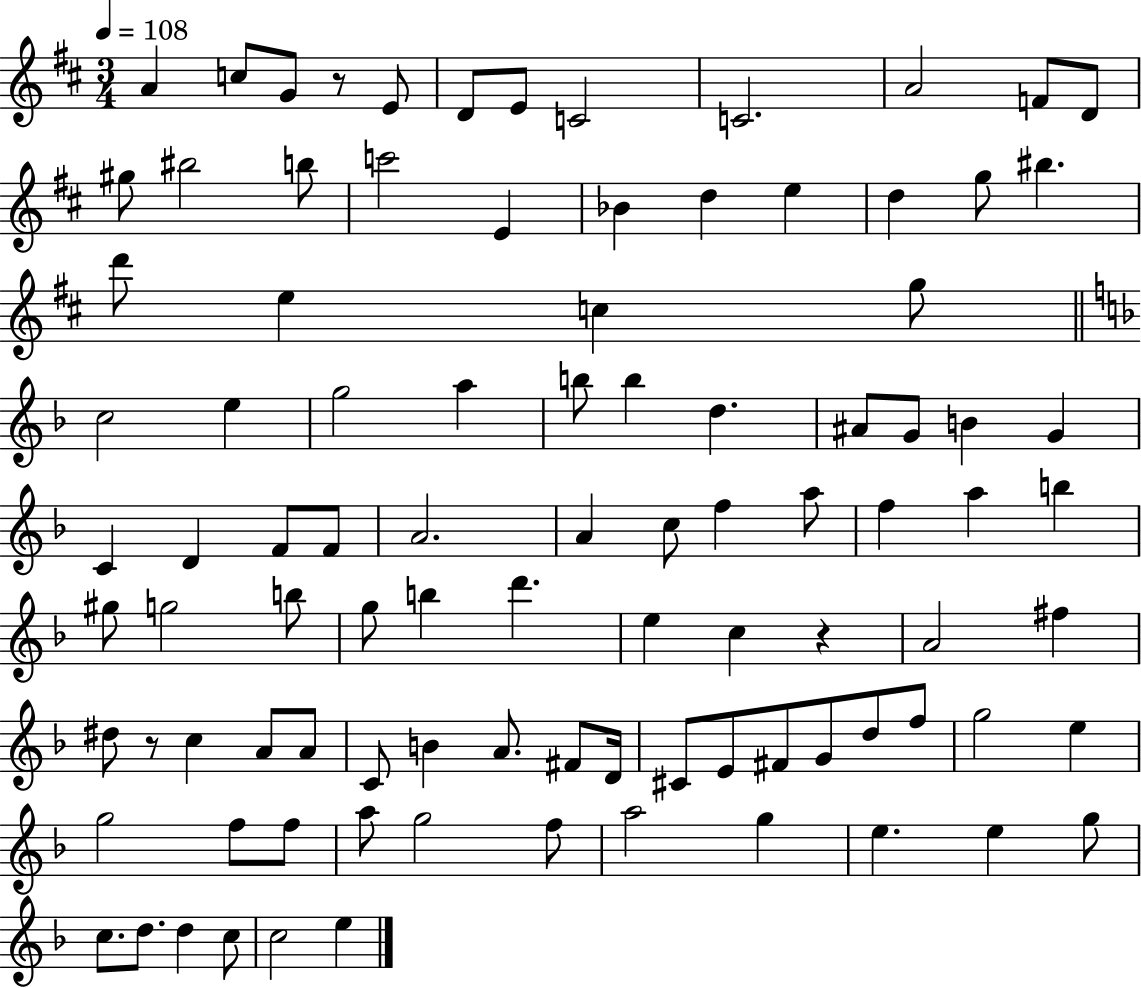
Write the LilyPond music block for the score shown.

{
  \clef treble
  \numericTimeSignature
  \time 3/4
  \key d \major
  \tempo 4 = 108
  a'4 c''8 g'8 r8 e'8 | d'8 e'8 c'2 | c'2. | a'2 f'8 d'8 | \break gis''8 bis''2 b''8 | c'''2 e'4 | bes'4 d''4 e''4 | d''4 g''8 bis''4. | \break d'''8 e''4 c''4 g''8 | \bar "||" \break \key f \major c''2 e''4 | g''2 a''4 | b''8 b''4 d''4. | ais'8 g'8 b'4 g'4 | \break c'4 d'4 f'8 f'8 | a'2. | a'4 c''8 f''4 a''8 | f''4 a''4 b''4 | \break gis''8 g''2 b''8 | g''8 b''4 d'''4. | e''4 c''4 r4 | a'2 fis''4 | \break dis''8 r8 c''4 a'8 a'8 | c'8 b'4 a'8. fis'8 d'16 | cis'8 e'8 fis'8 g'8 d''8 f''8 | g''2 e''4 | \break g''2 f''8 f''8 | a''8 g''2 f''8 | a''2 g''4 | e''4. e''4 g''8 | \break c''8. d''8. d''4 c''8 | c''2 e''4 | \bar "|."
}